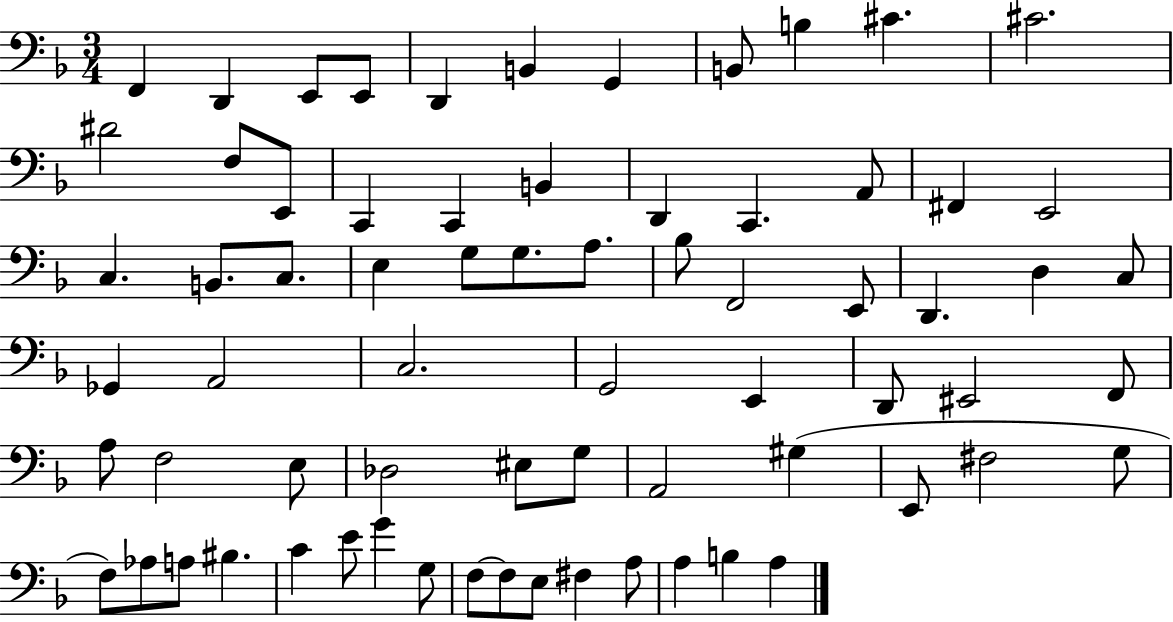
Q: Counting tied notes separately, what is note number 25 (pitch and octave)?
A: C3